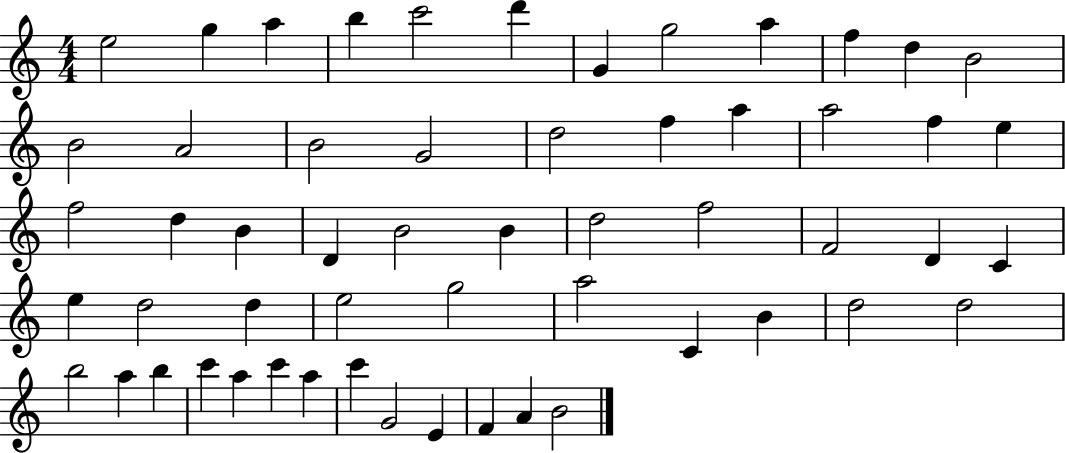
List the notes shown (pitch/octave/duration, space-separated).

E5/h G5/q A5/q B5/q C6/h D6/q G4/q G5/h A5/q F5/q D5/q B4/h B4/h A4/h B4/h G4/h D5/h F5/q A5/q A5/h F5/q E5/q F5/h D5/q B4/q D4/q B4/h B4/q D5/h F5/h F4/h D4/q C4/q E5/q D5/h D5/q E5/h G5/h A5/h C4/q B4/q D5/h D5/h B5/h A5/q B5/q C6/q A5/q C6/q A5/q C6/q G4/h E4/q F4/q A4/q B4/h